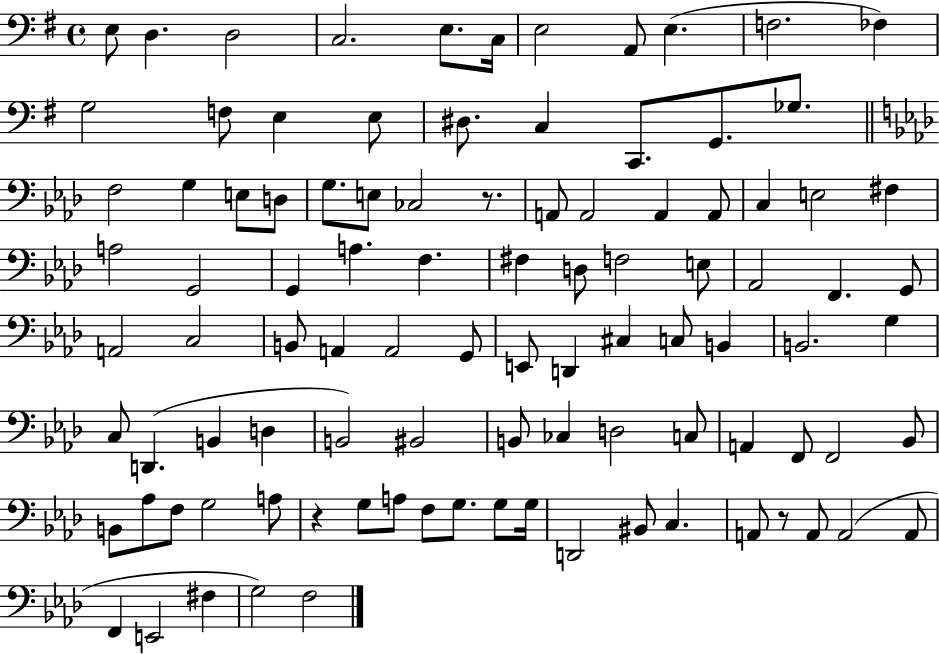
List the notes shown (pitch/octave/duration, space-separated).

E3/e D3/q. D3/h C3/h. E3/e. C3/s E3/h A2/e E3/q. F3/h. Fb3/q G3/h F3/e E3/q E3/e D#3/e. C3/q C2/e. G2/e. Gb3/e. F3/h G3/q E3/e D3/e G3/e. E3/e Cb3/h R/e. A2/e A2/h A2/q A2/e C3/q E3/h F#3/q A3/h G2/h G2/q A3/q. F3/q. F#3/q D3/e F3/h E3/e Ab2/h F2/q. G2/e A2/h C3/h B2/e A2/q A2/h G2/e E2/e D2/q C#3/q C3/e B2/q B2/h. G3/q C3/e D2/q. B2/q D3/q B2/h B#2/h B2/e Cb3/q D3/h C3/e A2/q F2/e F2/h Bb2/e B2/e Ab3/e F3/e G3/h A3/e R/q G3/e A3/e F3/e G3/e. G3/e G3/s D2/h B#2/e C3/q. A2/e R/e A2/e A2/h A2/e F2/q E2/h F#3/q G3/h F3/h